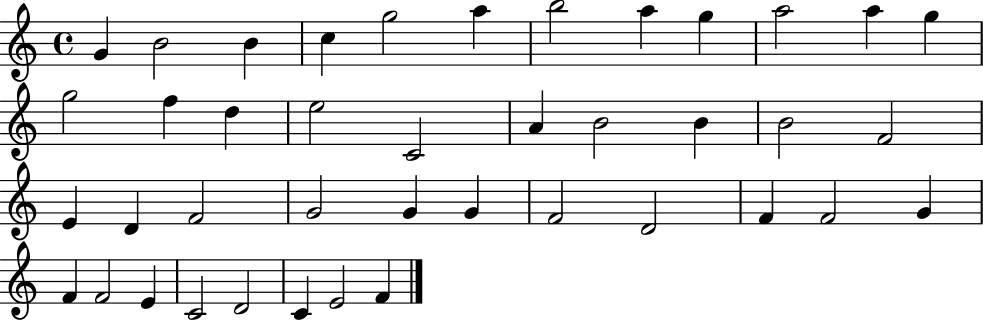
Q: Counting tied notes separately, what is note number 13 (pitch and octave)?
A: G5